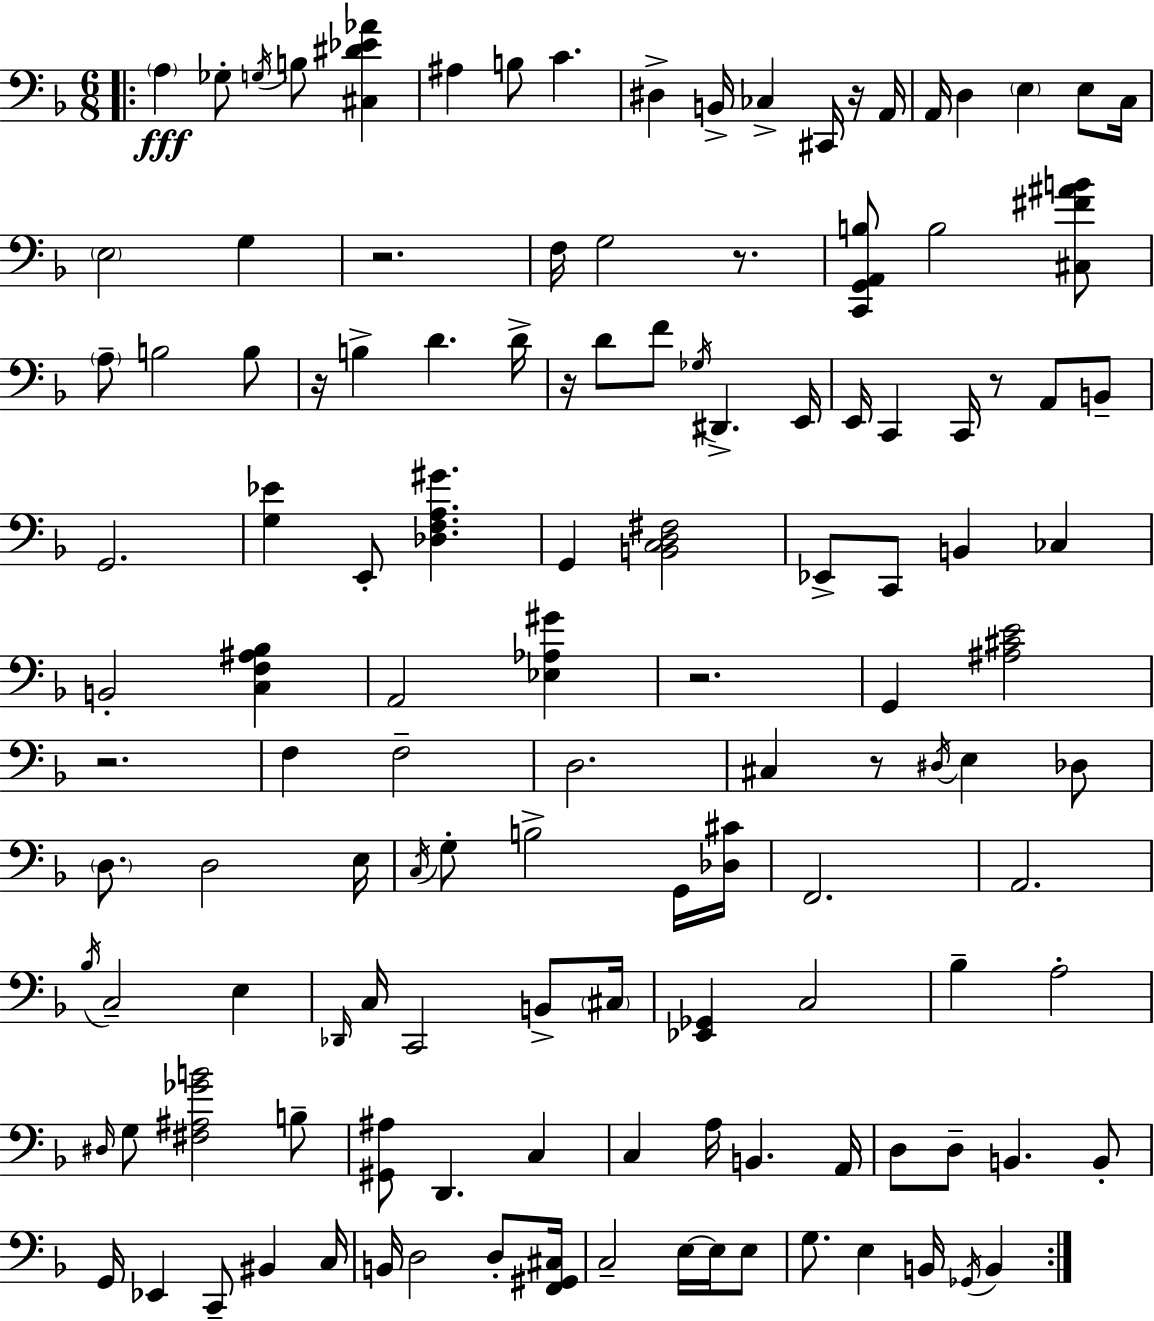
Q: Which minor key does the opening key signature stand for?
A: D minor